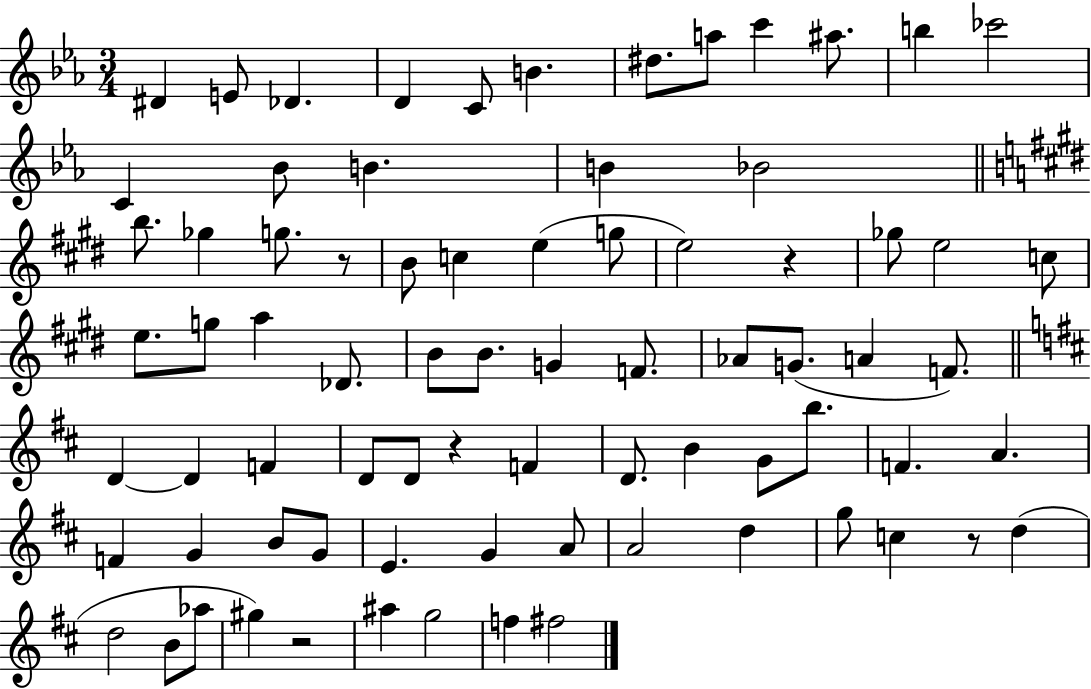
{
  \clef treble
  \numericTimeSignature
  \time 3/4
  \key ees \major
  dis'4 e'8 des'4. | d'4 c'8 b'4. | dis''8. a''8 c'''4 ais''8. | b''4 ces'''2 | \break c'4 bes'8 b'4. | b'4 bes'2 | \bar "||" \break \key e \major b''8. ges''4 g''8. r8 | b'8 c''4 e''4( g''8 | e''2) r4 | ges''8 e''2 c''8 | \break e''8. g''8 a''4 des'8. | b'8 b'8. g'4 f'8. | aes'8 g'8.( a'4 f'8.) | \bar "||" \break \key d \major d'4~ d'4 f'4 | d'8 d'8 r4 f'4 | d'8. b'4 g'8 b''8. | f'4. a'4. | \break f'4 g'4 b'8 g'8 | e'4. g'4 a'8 | a'2 d''4 | g''8 c''4 r8 d''4( | \break d''2 b'8 aes''8 | gis''4) r2 | ais''4 g''2 | f''4 fis''2 | \break \bar "|."
}